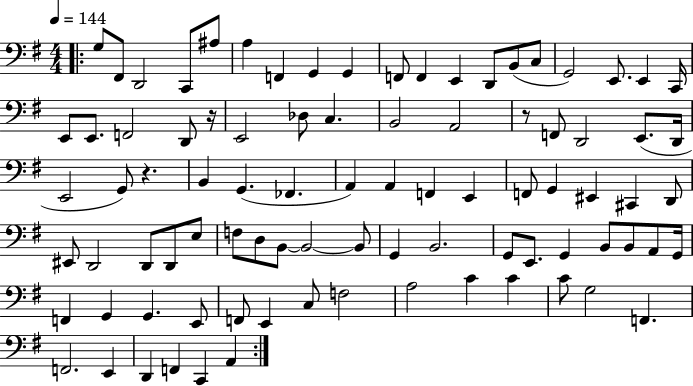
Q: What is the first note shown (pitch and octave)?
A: G3